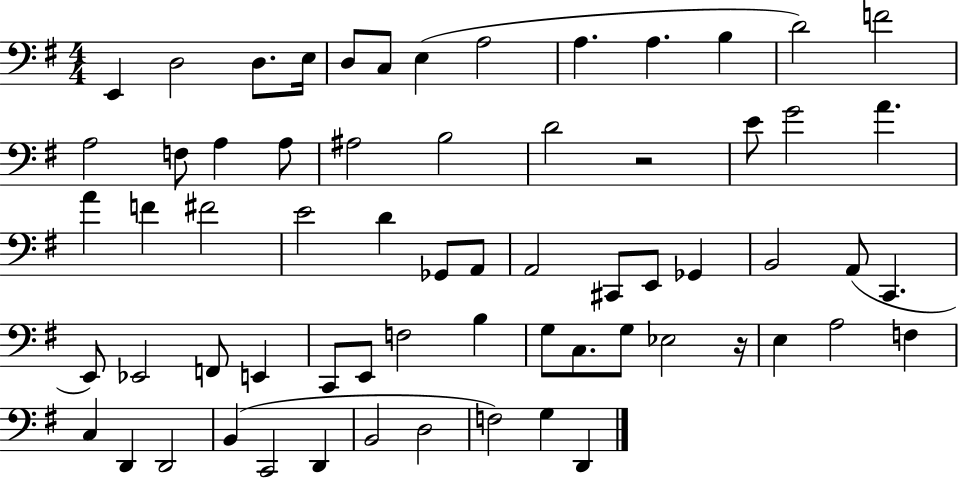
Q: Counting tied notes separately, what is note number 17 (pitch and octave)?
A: A3